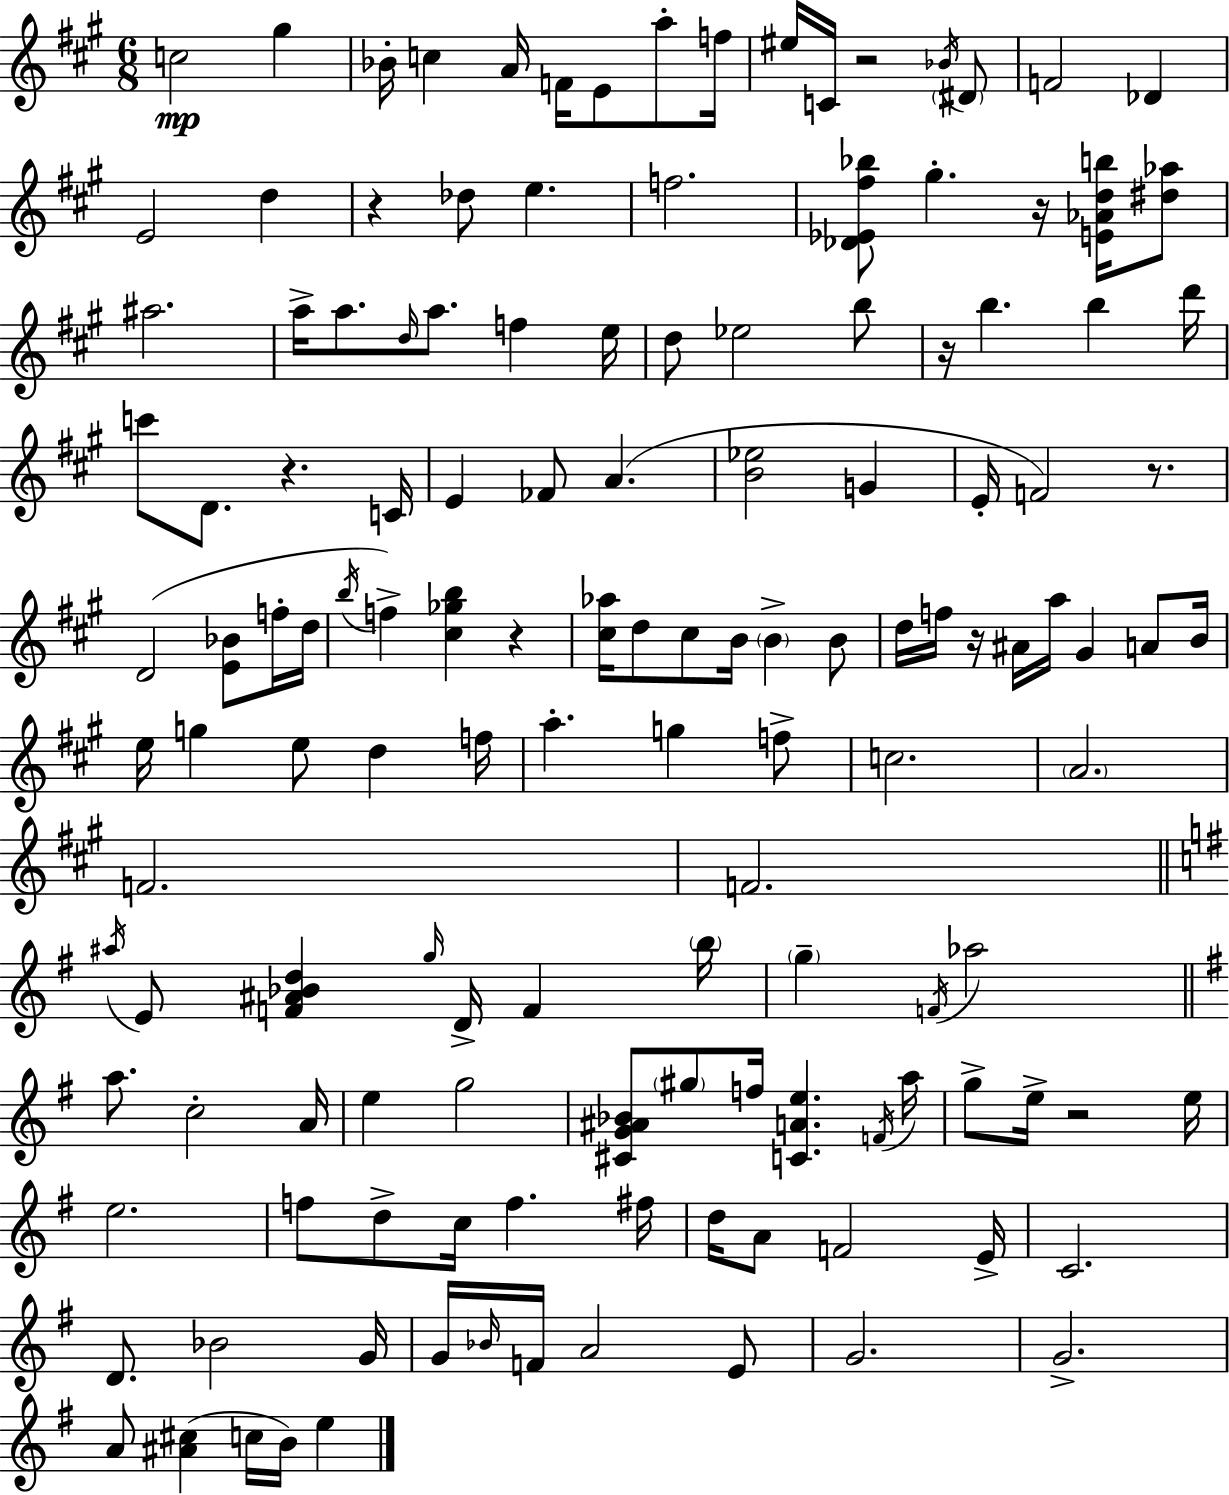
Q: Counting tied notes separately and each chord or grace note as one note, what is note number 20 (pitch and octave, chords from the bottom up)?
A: F5